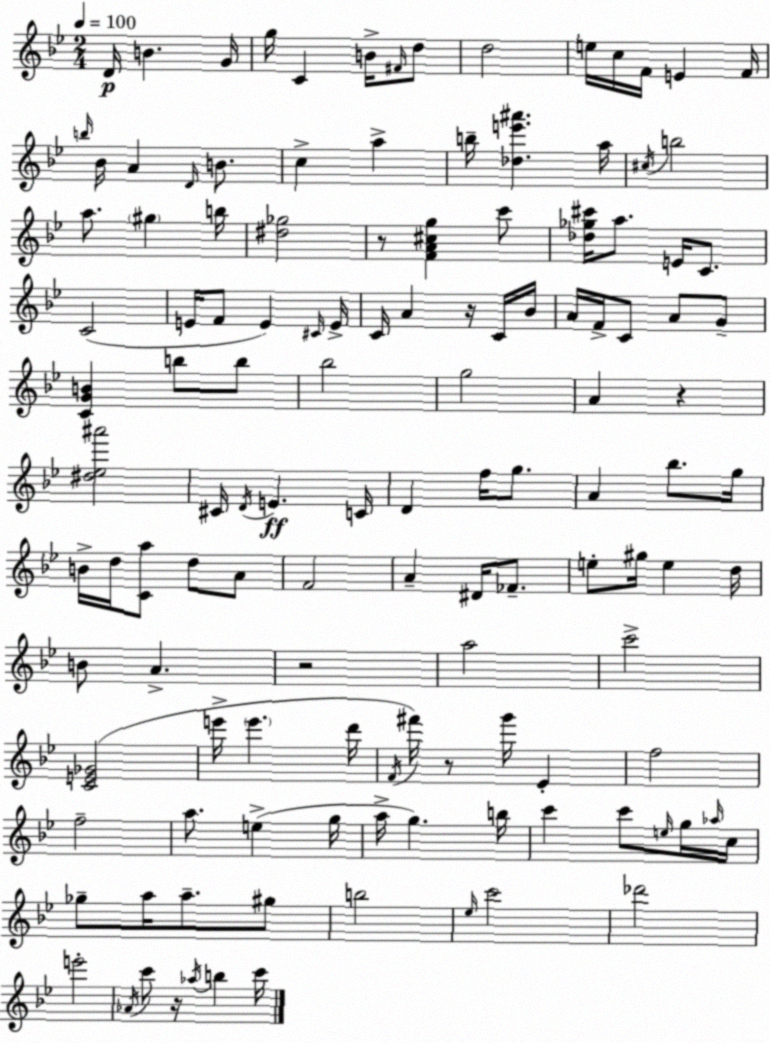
X:1
T:
M:2/4
L:1/8
Q:1/4=100
K:Bb
!p!D/2 =B3 G/2 | g/2 C2 !accent!=B/2 {^F/2} d | d4 | =e/2 c/2 F/2 =E2 F/2 |
{=b/2} _B/2 A2 {D/2} =B3/2 | !accent!c2 !accent!a2 | !tenuto!=b/2 [_d=e'^a']3 =a/2 | {/^c/2} =b4 |
a3/2 ^g2 =b/2 | [^d_g]4 | z [FA^cg]2 =c' | [_d_g^c']/2 a3/2 =E/2 =C3/2 |
(C4 | =E/2 F =E2) {^C/2} !accent!=E/2 | C/2 A2 z/2 C/2 B/2 | A/2 !accent!F/2 C A !tenuto!G |
[CG=B]2 =b =b | b4 | g4 | A2 z2 |
[^de^a']4 | ^C/2 {/D/2} !ff!=E3 =C/2 | D2 f/2 g3/2 | A2 b3/2 g/2 |
!accent!=B/2 d/2 [Ca] d A | F4 | !tenuto!A2 ^D/2 !tenuto!_F3/2 | .=e ^g/2 =e2 d/2 |
=B !accent!A3 | z4 | a4 | !accent!c'4 |
([C=E_G]4 | !accent!=e'/2 =e'3 d'/2 | {/F/2} ^f'/2) z g'/2 .E2 | f4 |
!tenuto!f4 | a3/2 (!accent!=e2 g/2 | !accent!a/2 g3) =b/2 | c'2 c' {=e/2} g/2 {_a/2} c/2 |
!tenuto!_g a/2 !tenuto!a3/2 ^g | =b4 | {e/2} c'4 | _d'4 |
.=e'4 | {/_A/2} c' z/2 {/_a/2} =b2 c'/2 |]